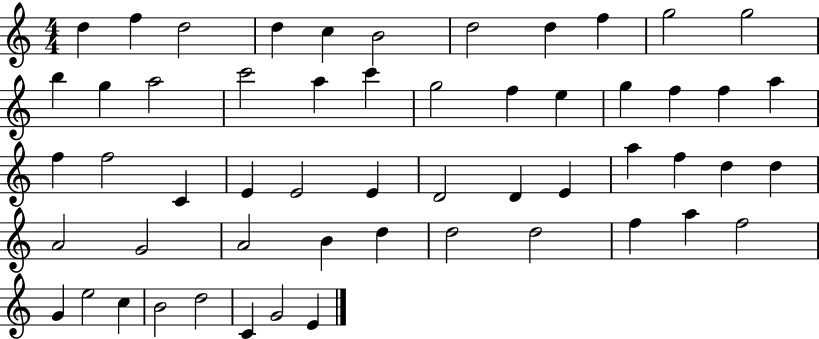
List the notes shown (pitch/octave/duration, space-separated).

D5/q F5/q D5/h D5/q C5/q B4/h D5/h D5/q F5/q G5/h G5/h B5/q G5/q A5/h C6/h A5/q C6/q G5/h F5/q E5/q G5/q F5/q F5/q A5/q F5/q F5/h C4/q E4/q E4/h E4/q D4/h D4/q E4/q A5/q F5/q D5/q D5/q A4/h G4/h A4/h B4/q D5/q D5/h D5/h F5/q A5/q F5/h G4/q E5/h C5/q B4/h D5/h C4/q G4/h E4/q